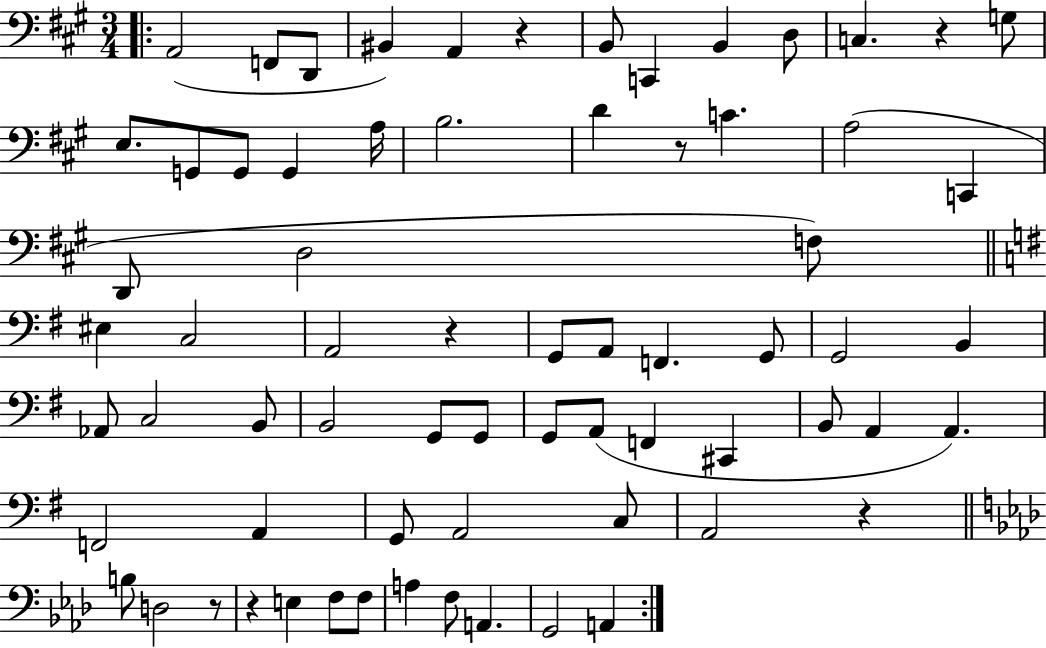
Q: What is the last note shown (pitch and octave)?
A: A2